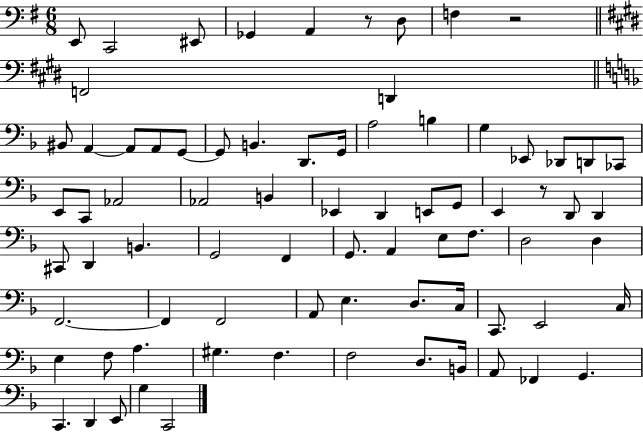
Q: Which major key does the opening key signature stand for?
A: G major